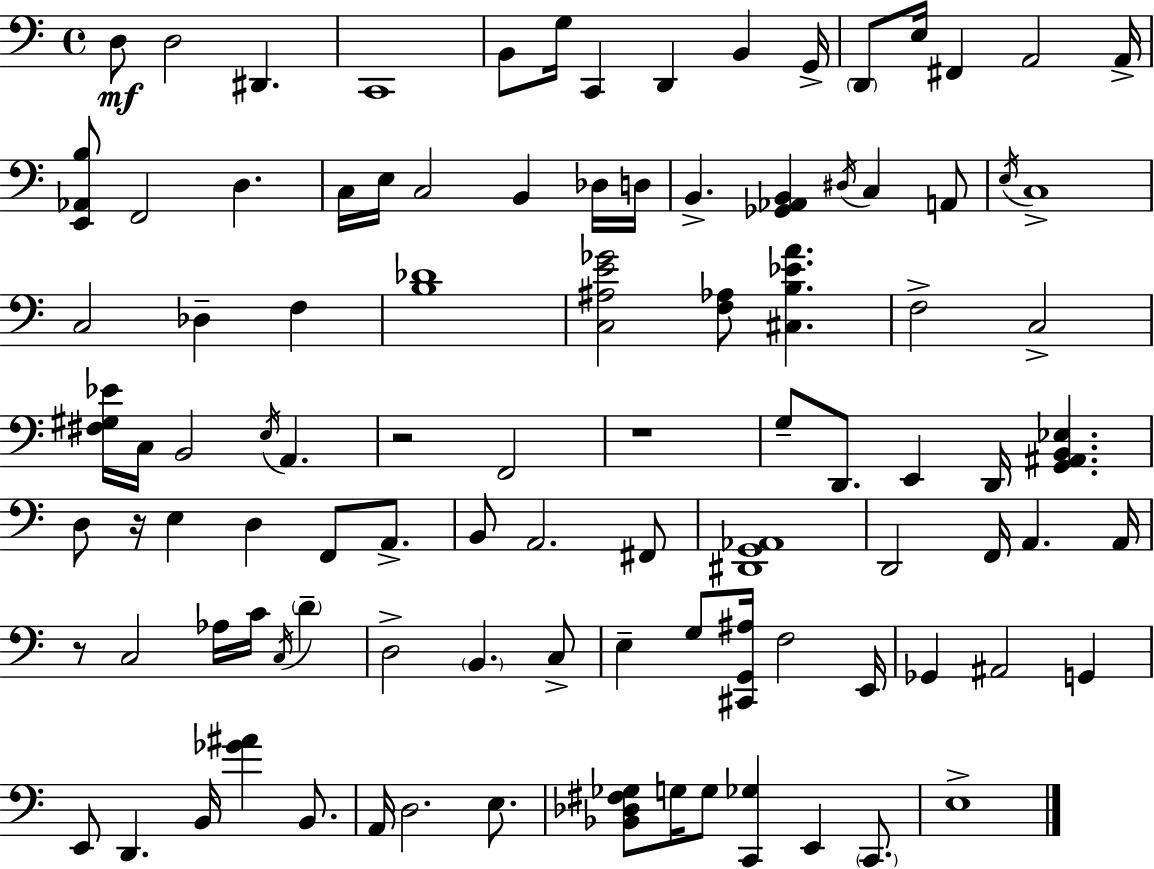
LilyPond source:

{
  \clef bass
  \time 4/4
  \defaultTimeSignature
  \key a \minor
  d8\mf d2 dis,4. | c,1 | b,8 g16 c,4 d,4 b,4 g,16-> | \parenthesize d,8 e16 fis,4 a,2 a,16-> | \break <e, aes, b>8 f,2 d4. | c16 e16 c2 b,4 des16 d16 | b,4.-> <ges, aes, b,>4 \acciaccatura { dis16 } c4 a,8 | \acciaccatura { e16 } c1-> | \break c2 des4-- f4 | <b des'>1 | <c ais e' ges'>2 <f aes>8 <cis b ees' a'>4. | f2-> c2-> | \break <fis gis ees'>16 c16 b,2 \acciaccatura { e16 } a,4. | r2 f,2 | r1 | g8-- d,8. e,4 d,16 <g, ais, b, ees>4. | \break d8 r16 e4 d4 f,8 a,8.-> | b,8 a,2. fis,8 | <dis, g, aes,>1 | d,2 f,16 a,4. a,16 | \break r8 c2 aes16 c'16 \acciaccatura { c16 } \parenthesize d'4-- | d2-> \parenthesize b,4. c8-> | e4-- g8 <cis, g, ais>16 f2 e,16 | ges,4 ais,2 g,4 | \break e,8 d,4. b,16 <ges' ais'>4 b,8. | a,16 d2. e8. | <bes, des fis ges>8 g16 g8 <c, ges>4 e,4 \parenthesize c,8. | e1-> | \break \bar "|."
}